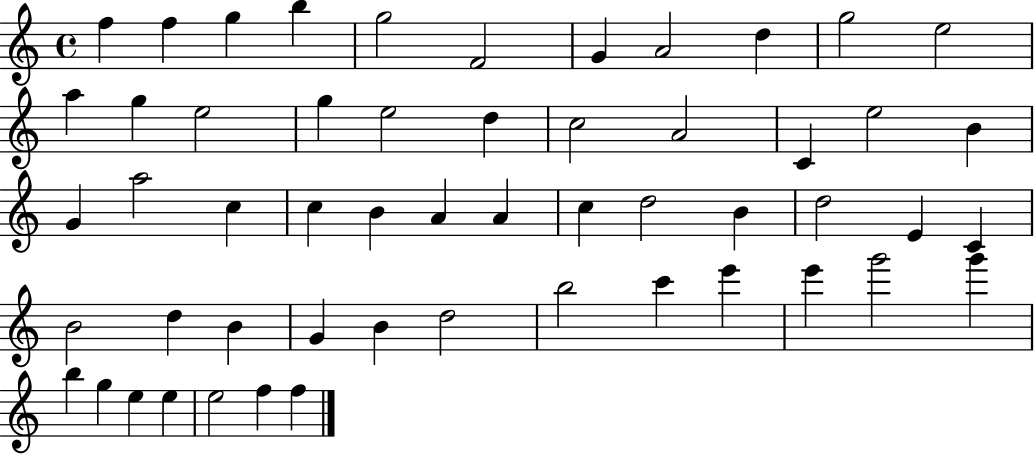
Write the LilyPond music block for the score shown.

{
  \clef treble
  \time 4/4
  \defaultTimeSignature
  \key c \major
  f''4 f''4 g''4 b''4 | g''2 f'2 | g'4 a'2 d''4 | g''2 e''2 | \break a''4 g''4 e''2 | g''4 e''2 d''4 | c''2 a'2 | c'4 e''2 b'4 | \break g'4 a''2 c''4 | c''4 b'4 a'4 a'4 | c''4 d''2 b'4 | d''2 e'4 c'4 | \break b'2 d''4 b'4 | g'4 b'4 d''2 | b''2 c'''4 e'''4 | e'''4 g'''2 g'''4 | \break b''4 g''4 e''4 e''4 | e''2 f''4 f''4 | \bar "|."
}